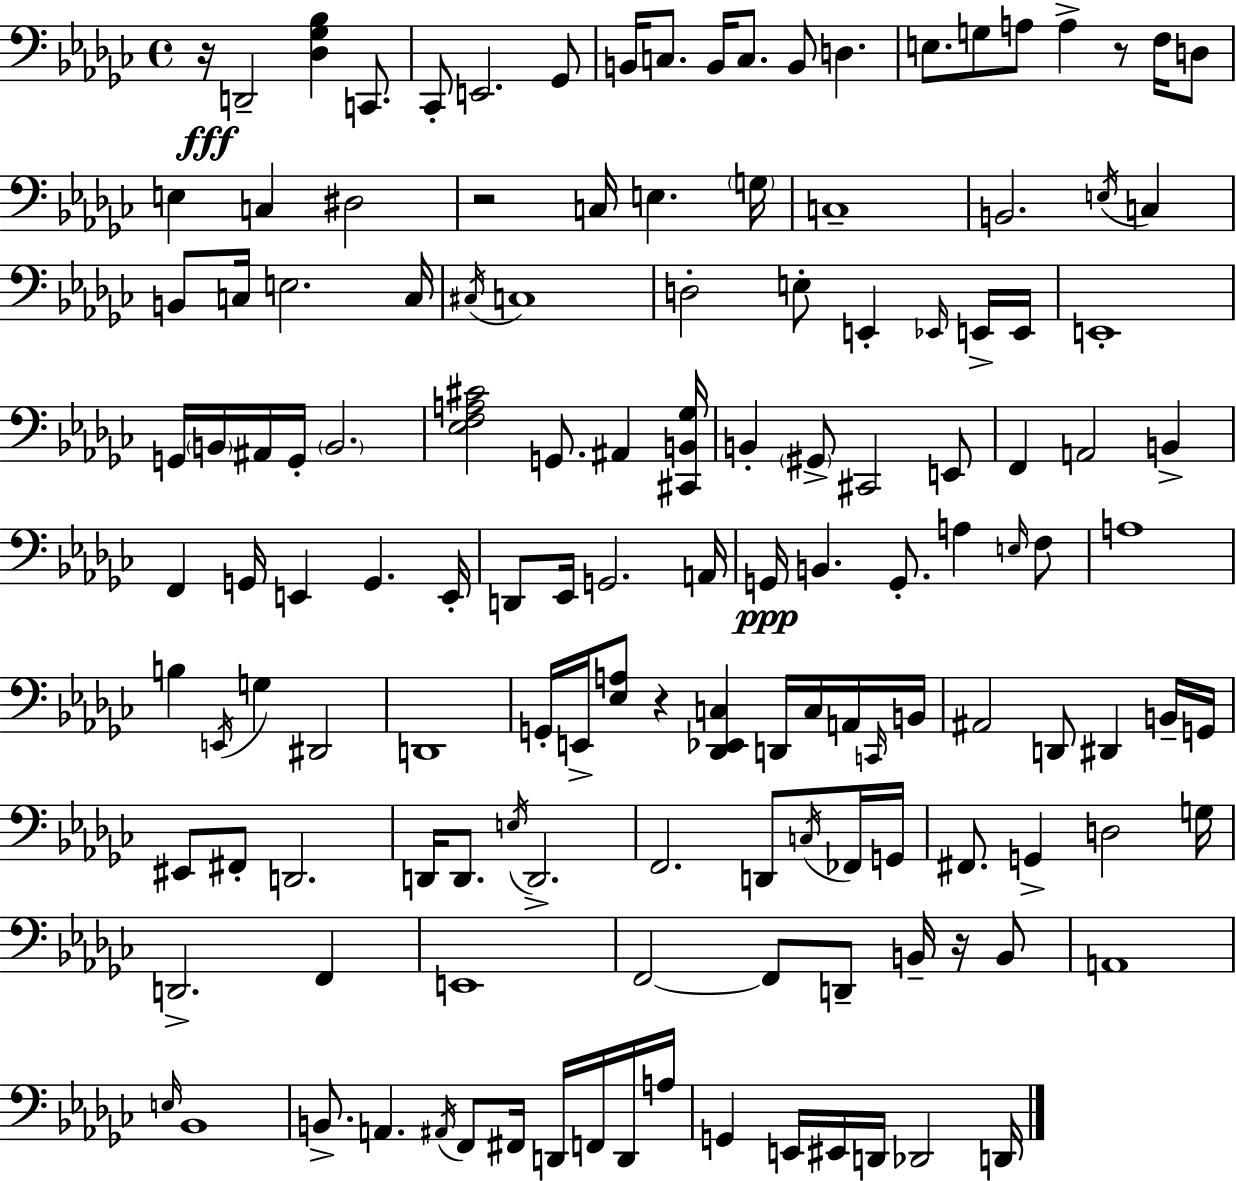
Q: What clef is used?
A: bass